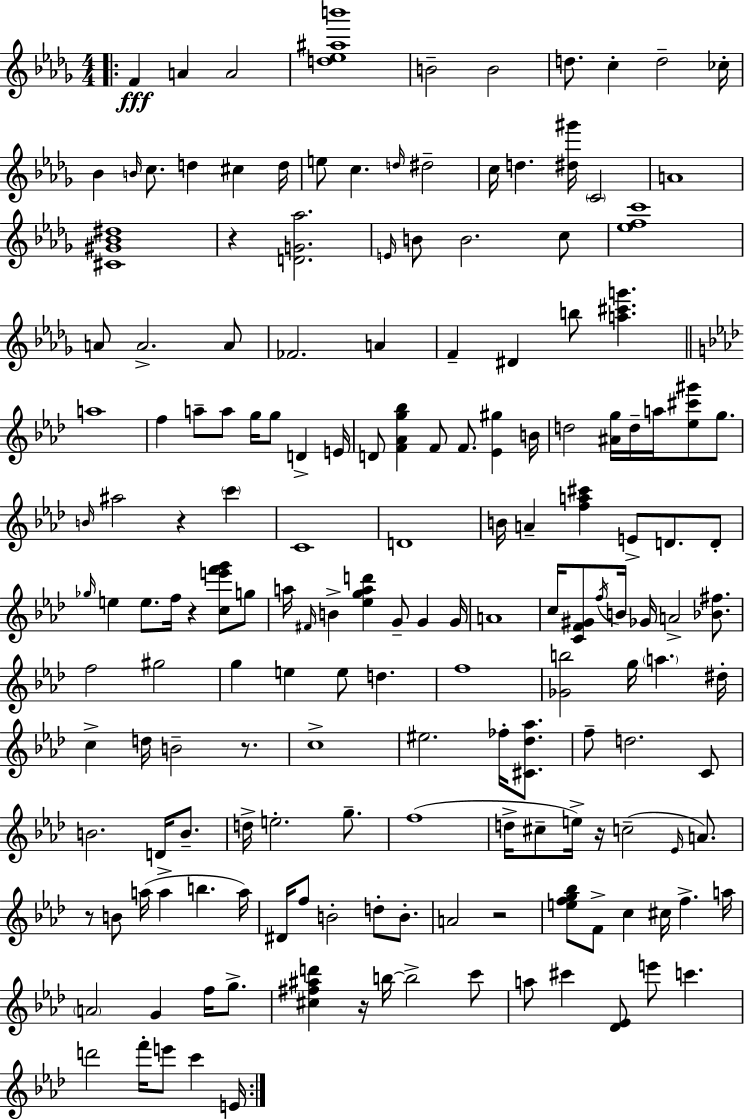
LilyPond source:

{
  \clef treble
  \numericTimeSignature
  \time 4/4
  \key bes \minor
  \repeat volta 2 { \bar ".|:" f'4\fff a'4 a'2 | <d'' ees'' ais'' b'''>1 | b'2-- b'2 | d''8. c''4-. d''2-- ces''16-. | \break bes'4 \grace { b'16 } c''8. d''4 cis''4 d''16 | e''8 c''4. \grace { d''16 } dis''2-- | c''16 d''4. <dis'' gis'''>16 \parenthesize c'2 | a'1 | \break <cis' gis' bes' dis''>1 | r4 <d' g' aes''>2. | \grace { e'16 } b'8 b'2. c''8 | <ees'' f'' c'''>1 | \break a'8 a'2.-> a'8 | fes'2. a'4 | f'4-- dis'4 b''8 <a'' cis''' g'''>4. | \bar "||" \break \key f \minor a''1 | f''4 a''8-- a''8 g''16 g''8 d'4-> e'16 | d'8 <f' aes' g'' bes''>4 f'8 f'8. <ees' gis''>4 b'16 | d''2 <ais' g''>16 d''16-- a''16 <ees'' cis''' gis'''>8 g''8. | \break \grace { b'16 } ais''2 r4 \parenthesize c'''4 | c'1 | d'1 | b'16 a'4-- <f'' a'' cis'''>4 e'8-> d'8. d'8-. | \break \grace { ges''16 } e''4 e''8. f''16 r4 <c'' e''' f''' g'''>8 g''8 | a''16 \grace { fis'16 } b'4-> <ees'' g'' a'' d'''>4 g'8-- g'4 g'16 | a'1 | c''16 <c' f' gis'>8 \acciaccatura { f''16 } b'16 ges'16 a'2-> <bes' fis''>8. | \break f''2 gis''2 | g''4 e''4 e''8 d''4. | f''1 | <ges' b''>2 g''16 \parenthesize a''4. dis''16-. | \break c''4-> d''16 b'2-- r8. | c''1-> | eis''2. fes''16-. <cis' des'' aes''>8. | f''8-- d''2. c'8 | \break b'2. d'16 b'8.-- | d''16-> e''2.-. g''8.-- | f''1( | d''16-> cis''8-- e''16->) r16 c''2--( \grace { ees'16 } a'8.) | \break r8 b'8 a''16( a''4-> b''4. a''16) | dis'16 f''8 b'2-. d''8-. b'8.-. | a'2 r2 | <e'' f'' g'' bes''>8 f'8-> c''4 cis''16 f''4.-> a''16 | \break \parenthesize a'2 g'4 f''16 g''8.-> | <cis'' fis'' ais'' d'''>4 r16 b''16~ b''2-> c'''8 | a''8 cis'''4 <des' ees'>8 e'''8 c'''4. | d'''2 f'''16-. e'''8 c'''4 e'16 | \break }
}